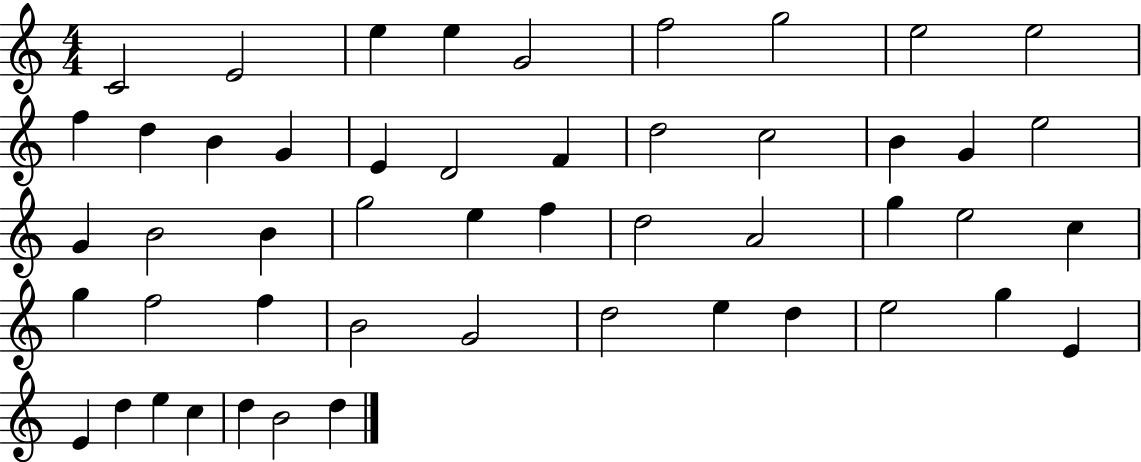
C4/h E4/h E5/q E5/q G4/h F5/h G5/h E5/h E5/h F5/q D5/q B4/q G4/q E4/q D4/h F4/q D5/h C5/h B4/q G4/q E5/h G4/q B4/h B4/q G5/h E5/q F5/q D5/h A4/h G5/q E5/h C5/q G5/q F5/h F5/q B4/h G4/h D5/h E5/q D5/q E5/h G5/q E4/q E4/q D5/q E5/q C5/q D5/q B4/h D5/q